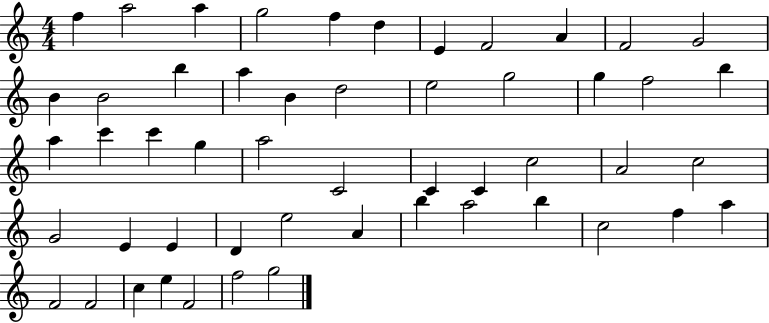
F5/q A5/h A5/q G5/h F5/q D5/q E4/q F4/h A4/q F4/h G4/h B4/q B4/h B5/q A5/q B4/q D5/h E5/h G5/h G5/q F5/h B5/q A5/q C6/q C6/q G5/q A5/h C4/h C4/q C4/q C5/h A4/h C5/h G4/h E4/q E4/q D4/q E5/h A4/q B5/q A5/h B5/q C5/h F5/q A5/q F4/h F4/h C5/q E5/q F4/h F5/h G5/h